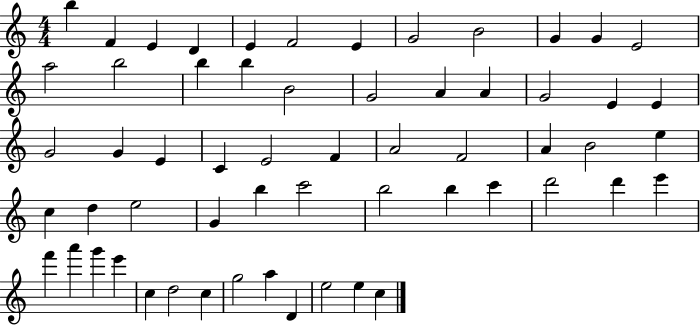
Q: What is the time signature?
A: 4/4